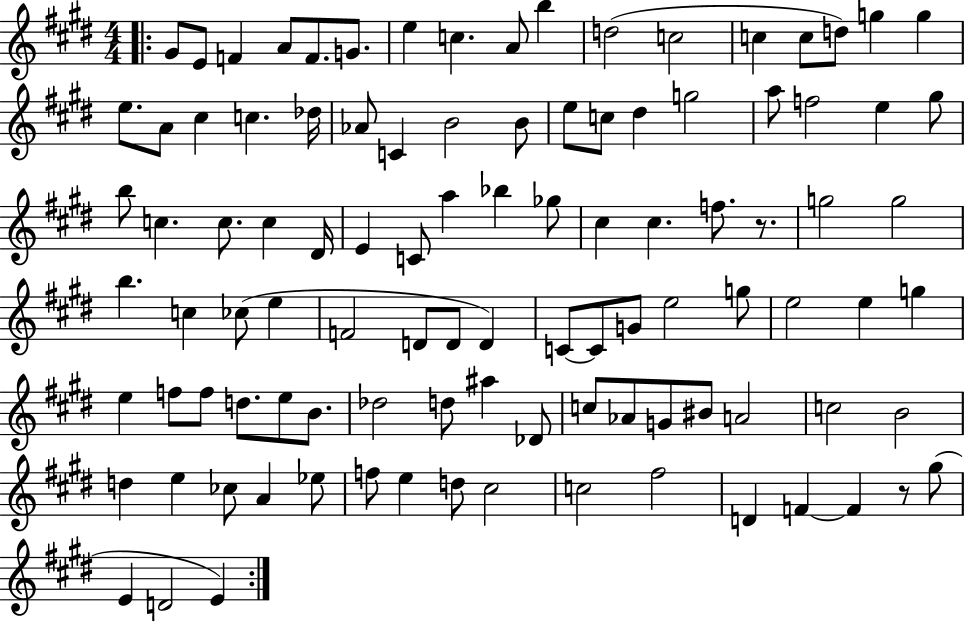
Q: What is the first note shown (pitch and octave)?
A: G#4